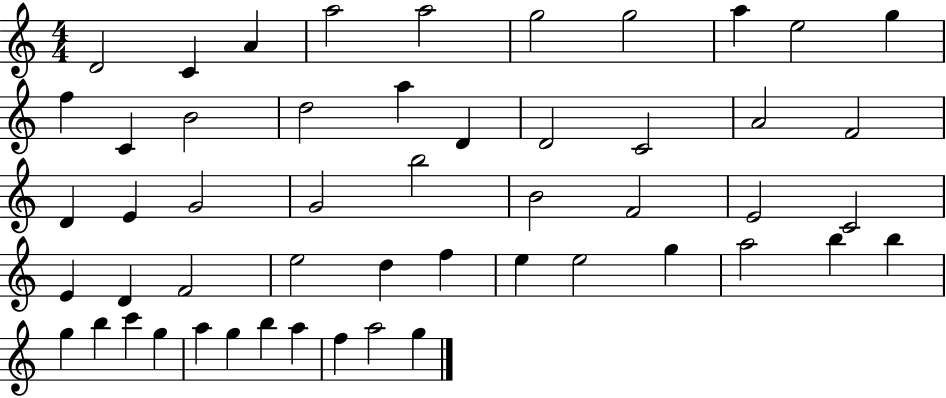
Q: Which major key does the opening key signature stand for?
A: C major